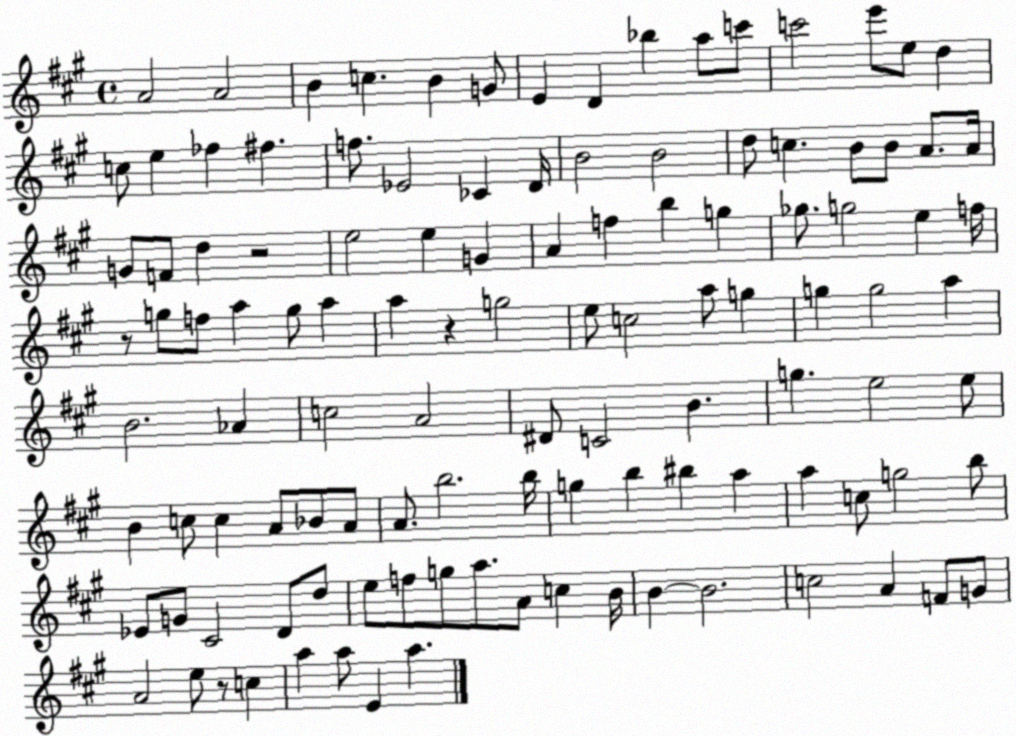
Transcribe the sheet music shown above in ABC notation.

X:1
T:
M:C
L:1/8
K:A
A4 A4 | B2 =c3 B2 =G | E2 D2 _b2 a =c' | =c'4 e' e d2 |
=c e2 _f2 ^f3 | =f3/2 _E4 _C2 D/2 | B4 B4 | d =c3 B B A3/2 A/2 |
=G =F d2 z4 | e4 e2 =G2 | A2 =f2 b2 =g2 | _g3/2 =g4 e2 =f/2 |
z =g =f a2 =g a2 | a2 z2 =g4 | e =c4 a =g2 | =g2 =g4 a2 |
B6 _A2 | =c4 A4 | ^D =C4 B3 | =g3 e4 e |
B2 =c =c2 A _B A | A3/2 b6 b/2 | =g2 b2 ^b2 a2 | a2 =c =g4 b |
_E =G C4 D d | e =f =g a3/2 A =c2 B/2 | B2- B6 | =c4 A2 =F =G |
A4 e z =c2 | a2 a E2 a3 |]